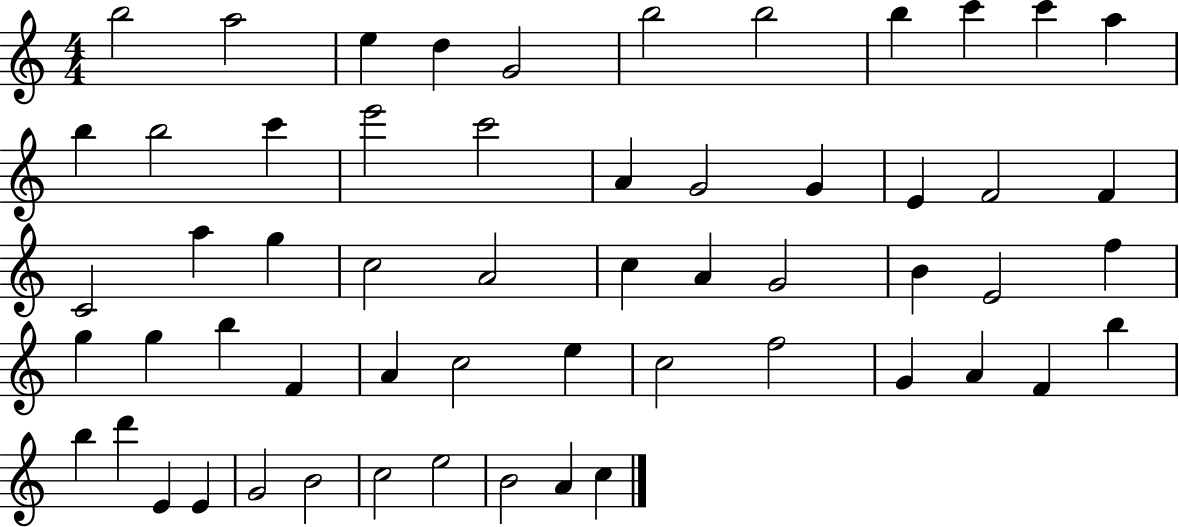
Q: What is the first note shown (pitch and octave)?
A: B5